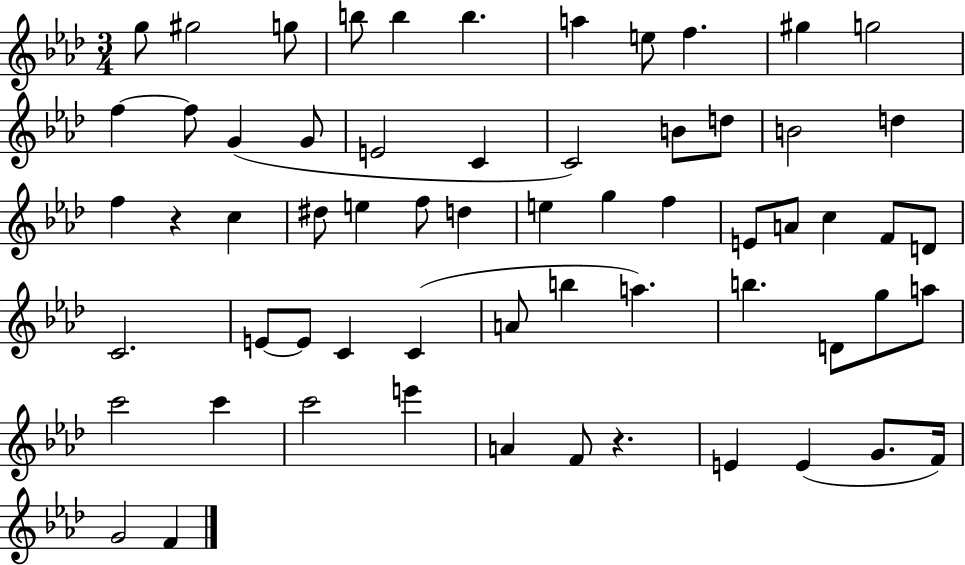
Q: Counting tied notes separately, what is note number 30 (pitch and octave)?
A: G5